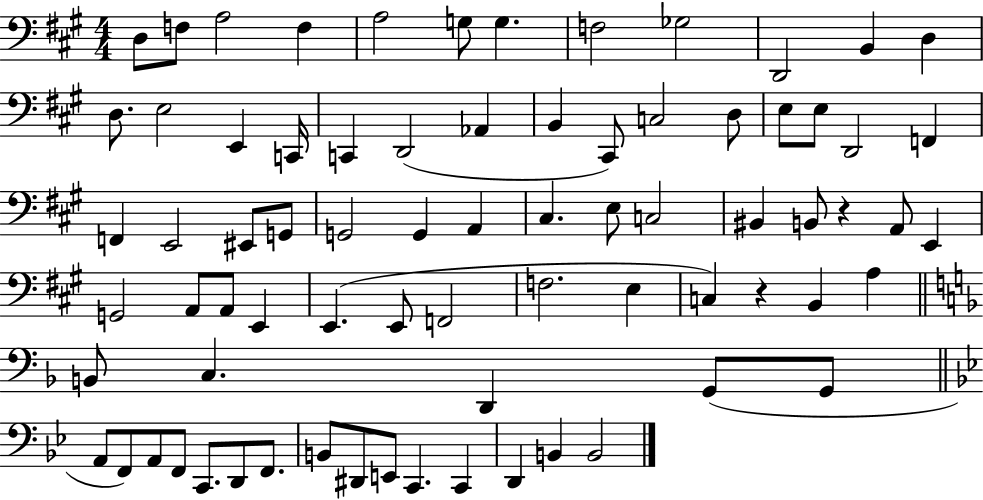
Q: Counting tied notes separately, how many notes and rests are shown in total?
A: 75